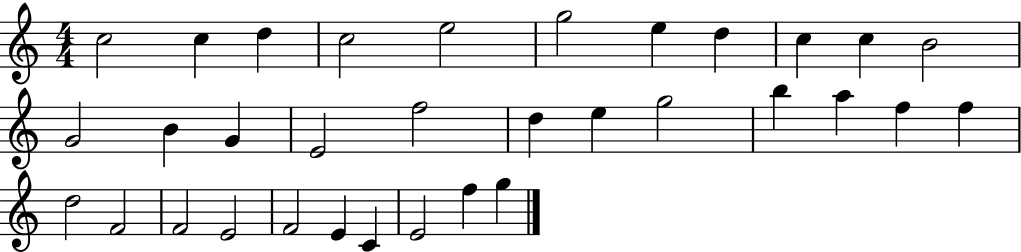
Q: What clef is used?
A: treble